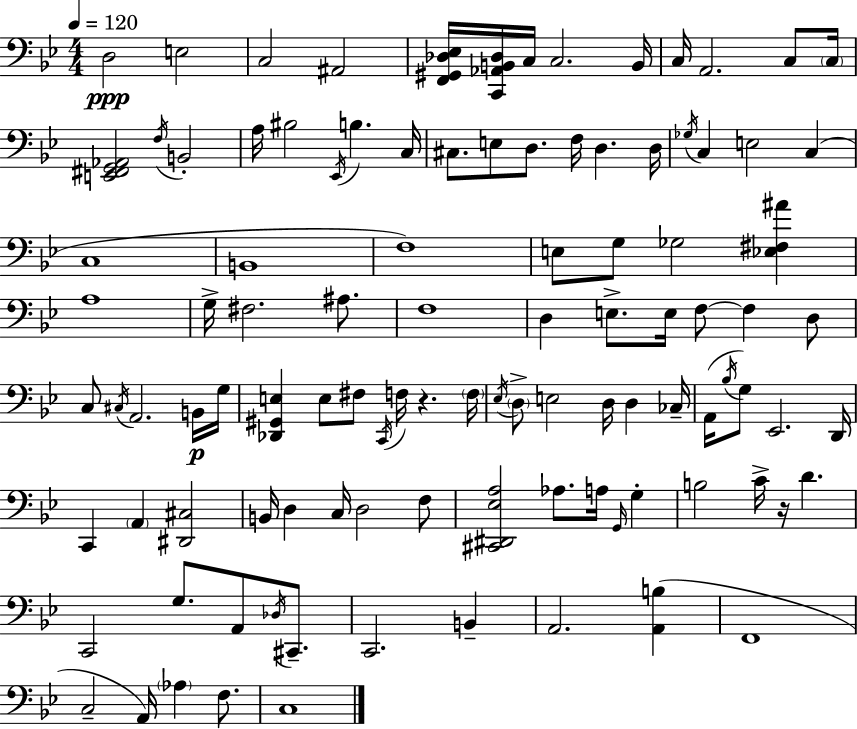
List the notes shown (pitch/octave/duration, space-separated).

D3/h E3/h C3/h A#2/h [F2,G#2,Db3,Eb3]/s [C2,Ab2,B2,Db3]/s C3/s C3/h. B2/s C3/s A2/h. C3/e C3/s [E2,F#2,G2,Ab2]/h {F3/s} B2/h A3/s B#3/h {Eb2/s} B3/q. C3/s C#3/e. E3/e D3/e. F3/s D3/q. D3/s {Gb3/s} C3/q E3/h C3/q C3/w B2/w F3/w E3/e G3/e Gb3/h [Eb3,F#3,A#4]/q A3/w G3/s F#3/h. A#3/e. F3/w D3/q E3/e. E3/s F3/e F3/q D3/e C3/e {C#3/s} A2/h. B2/s G3/s [Db2,G#2,E3]/q E3/e F#3/e {C2/s} F3/s R/q. F3/s {Eb3/s} D3/e E3/h D3/s D3/q Cb3/s A2/s {Bb3/s} G3/e Eb2/h. D2/s C2/q A2/q [D#2,C#3]/h B2/s D3/q C3/s D3/h F3/e [C#2,D#2,Eb3,A3]/h Ab3/e. A3/s {G2/s} G3/q B3/h C4/s R/s D4/q. C2/h G3/e. A2/e {Db3/s} C#2/e. C2/h. B2/q A2/h. [A2,B3]/q F2/w C3/h A2/s Ab3/q F3/e. C3/w